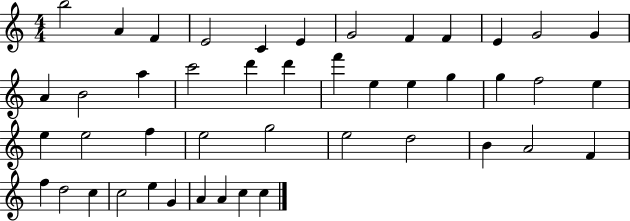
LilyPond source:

{
  \clef treble
  \numericTimeSignature
  \time 4/4
  \key c \major
  b''2 a'4 f'4 | e'2 c'4 e'4 | g'2 f'4 f'4 | e'4 g'2 g'4 | \break a'4 b'2 a''4 | c'''2 d'''4 d'''4 | f'''4 e''4 e''4 g''4 | g''4 f''2 e''4 | \break e''4 e''2 f''4 | e''2 g''2 | e''2 d''2 | b'4 a'2 f'4 | \break f''4 d''2 c''4 | c''2 e''4 g'4 | a'4 a'4 c''4 c''4 | \bar "|."
}